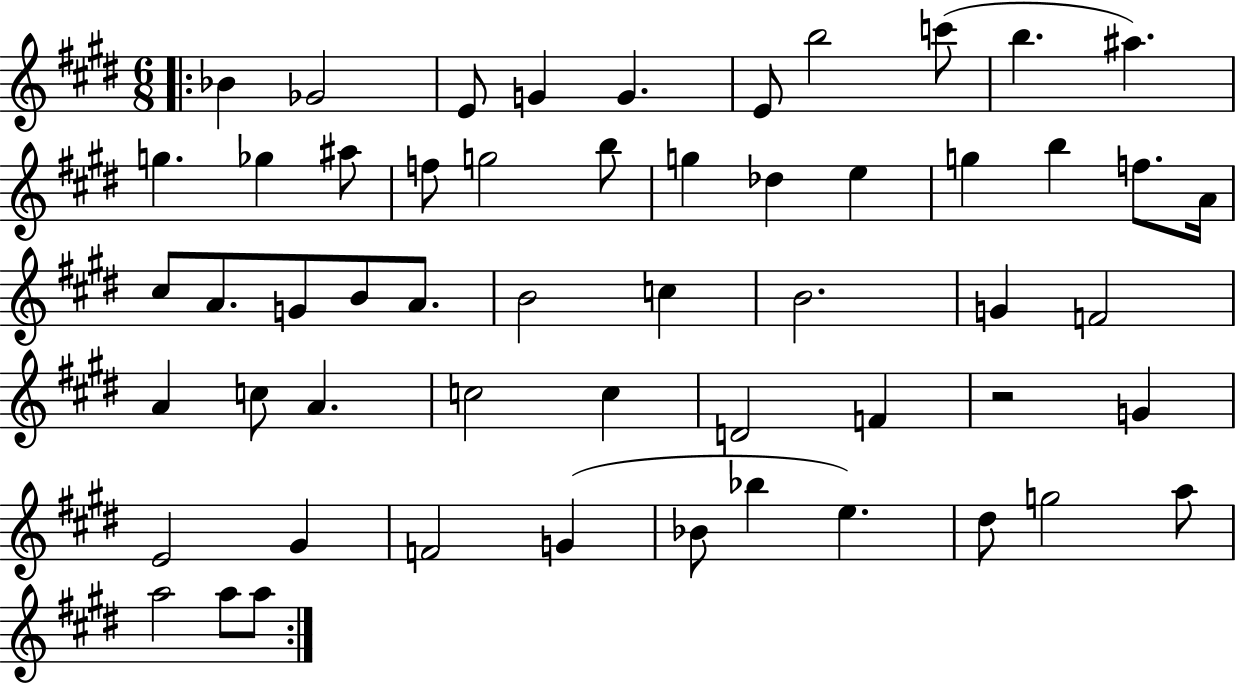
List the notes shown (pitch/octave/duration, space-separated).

Bb4/q Gb4/h E4/e G4/q G4/q. E4/e B5/h C6/e B5/q. A#5/q. G5/q. Gb5/q A#5/e F5/e G5/h B5/e G5/q Db5/q E5/q G5/q B5/q F5/e. A4/s C#5/e A4/e. G4/e B4/e A4/e. B4/h C5/q B4/h. G4/q F4/h A4/q C5/e A4/q. C5/h C5/q D4/h F4/q R/h G4/q E4/h G#4/q F4/h G4/q Bb4/e Bb5/q E5/q. D#5/e G5/h A5/e A5/h A5/e A5/e